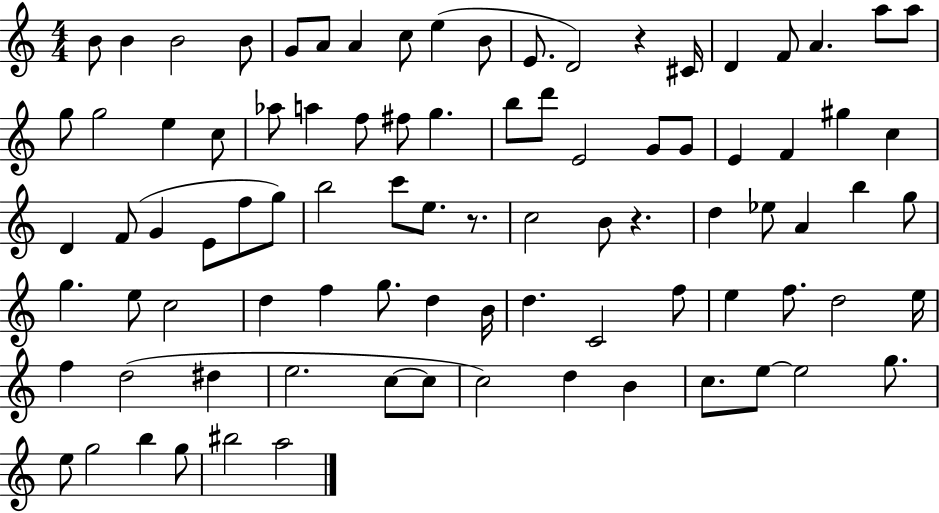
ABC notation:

X:1
T:
M:4/4
L:1/8
K:C
B B2 B4 B | G A A2 c (e2 B | E3/2 D4) z2 ^C/2 | D2 F A3 a a |
g g4 e2 c | _a =a2 f ^f g3 | b d' E4 G G | E2 F2 ^g2 c2 |
D2 (F G2 E f g) | b4 c' e3/2 z3/2 | c4 B z3 | d2 _e A2 b2 g |
g3 e c4 | d2 f2 g3/2 d2 B/2 | d3 C4 f | e2 f3/2 d4 e/2 |
f2 (d4 ^d2 | e6 c- c | c4) d2 B2 | c3/2 e- e4 g3/2 |
e g4 b2 g | ^b4 a4 |]